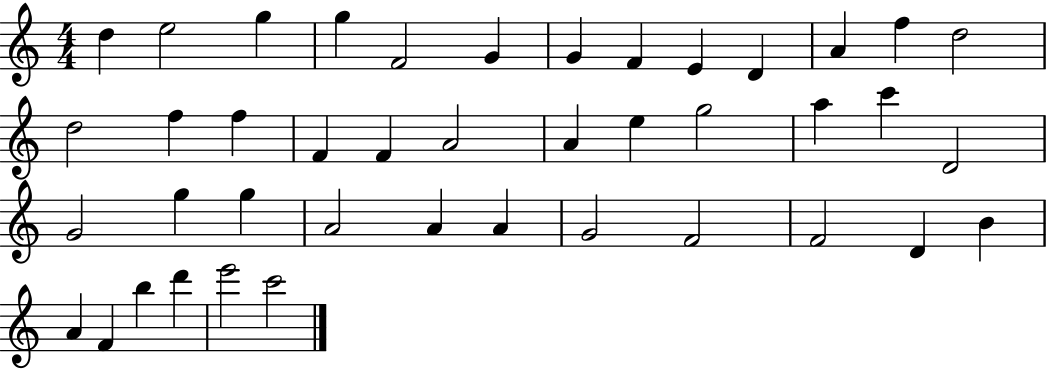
{
  \clef treble
  \numericTimeSignature
  \time 4/4
  \key c \major
  d''4 e''2 g''4 | g''4 f'2 g'4 | g'4 f'4 e'4 d'4 | a'4 f''4 d''2 | \break d''2 f''4 f''4 | f'4 f'4 a'2 | a'4 e''4 g''2 | a''4 c'''4 d'2 | \break g'2 g''4 g''4 | a'2 a'4 a'4 | g'2 f'2 | f'2 d'4 b'4 | \break a'4 f'4 b''4 d'''4 | e'''2 c'''2 | \bar "|."
}